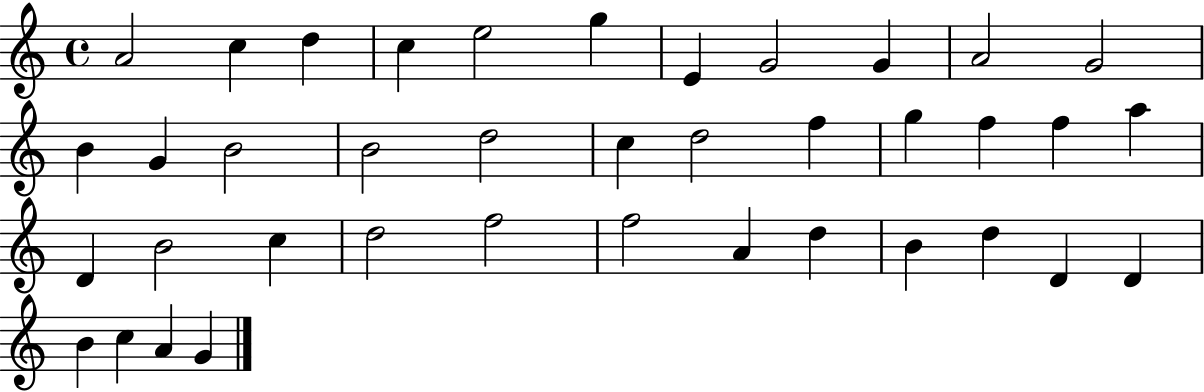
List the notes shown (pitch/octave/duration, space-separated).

A4/h C5/q D5/q C5/q E5/h G5/q E4/q G4/h G4/q A4/h G4/h B4/q G4/q B4/h B4/h D5/h C5/q D5/h F5/q G5/q F5/q F5/q A5/q D4/q B4/h C5/q D5/h F5/h F5/h A4/q D5/q B4/q D5/q D4/q D4/q B4/q C5/q A4/q G4/q